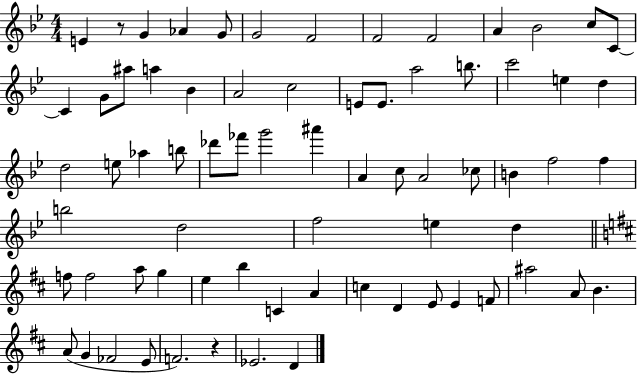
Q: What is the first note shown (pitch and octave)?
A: E4